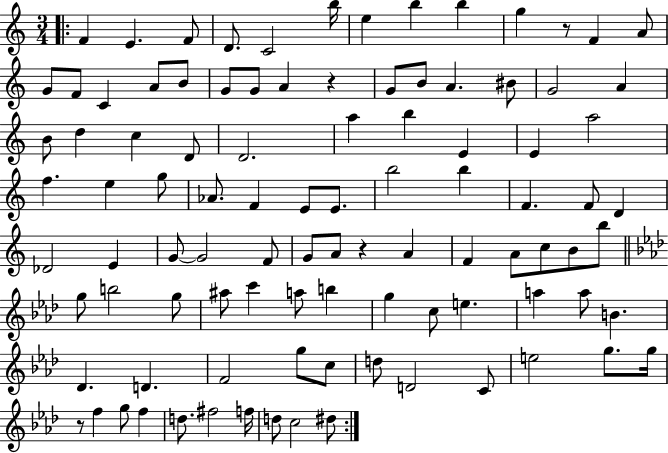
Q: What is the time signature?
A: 3/4